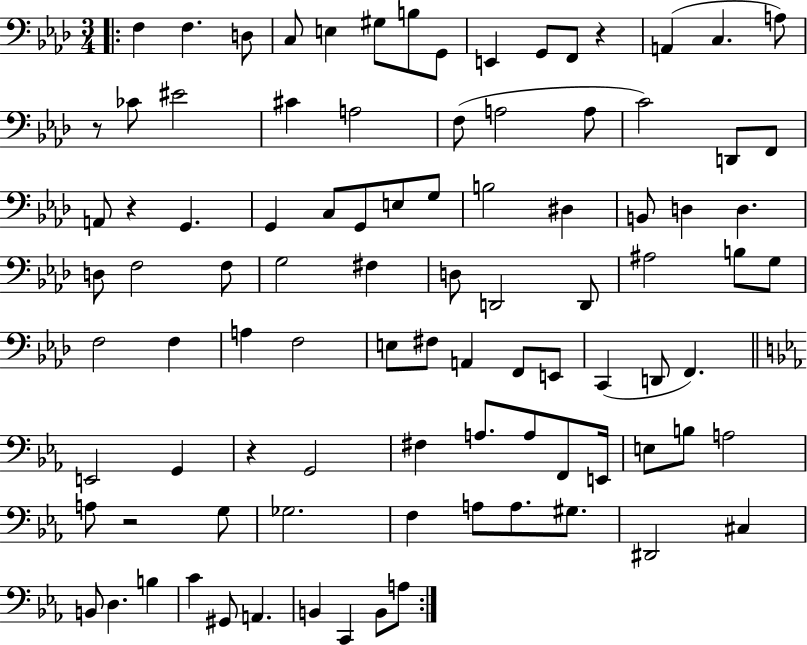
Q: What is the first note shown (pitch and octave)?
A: F3